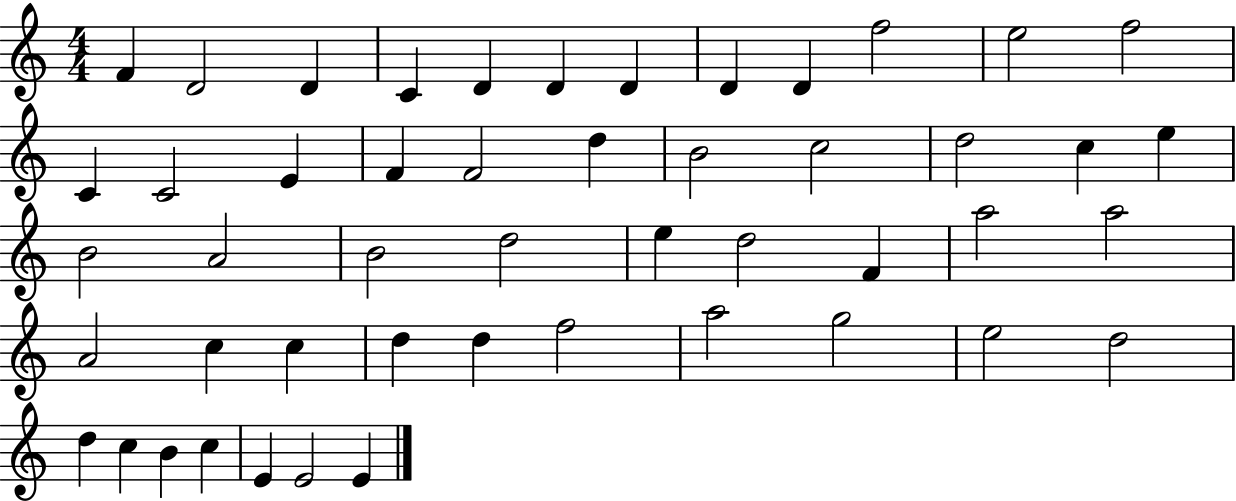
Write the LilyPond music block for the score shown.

{
  \clef treble
  \numericTimeSignature
  \time 4/4
  \key c \major
  f'4 d'2 d'4 | c'4 d'4 d'4 d'4 | d'4 d'4 f''2 | e''2 f''2 | \break c'4 c'2 e'4 | f'4 f'2 d''4 | b'2 c''2 | d''2 c''4 e''4 | \break b'2 a'2 | b'2 d''2 | e''4 d''2 f'4 | a''2 a''2 | \break a'2 c''4 c''4 | d''4 d''4 f''2 | a''2 g''2 | e''2 d''2 | \break d''4 c''4 b'4 c''4 | e'4 e'2 e'4 | \bar "|."
}